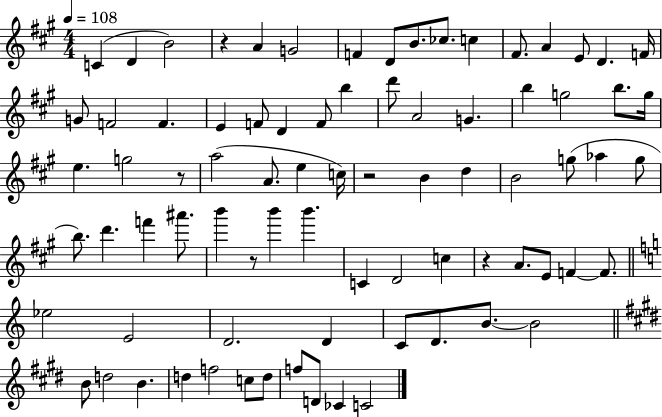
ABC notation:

X:1
T:
M:4/4
L:1/8
Q:1/4=108
K:A
(=C2 D2 B4) | z2 A2 =G4 | =F2 D B3/2 _c3/2 =c2 | F3/2 A2 E D3 =F/2 |
=G =F4 =F3 | E2 =F D2 =F b2 | d' A4 =G3 | b2 =g4 b3/2 =g/2 |
e3 =g4 z | (a4 A3/2 e2 =c/2) | z4 B2 d2 | B4 (=g _a2 =g |
b3/2) d'3 =f'2 ^a'3/2 | b'2 z b'2 b'3 | =C2 D4 =c2 | z2 A3/2 E =F2- =F3/2 ||
K:C
_e4 =E4 | D6 D2 | C D3/2 B3/2- B4 ||
K:E
B =d4 B3 | =d2 =f4 =c =d | =f =D _C2 =C4 |]